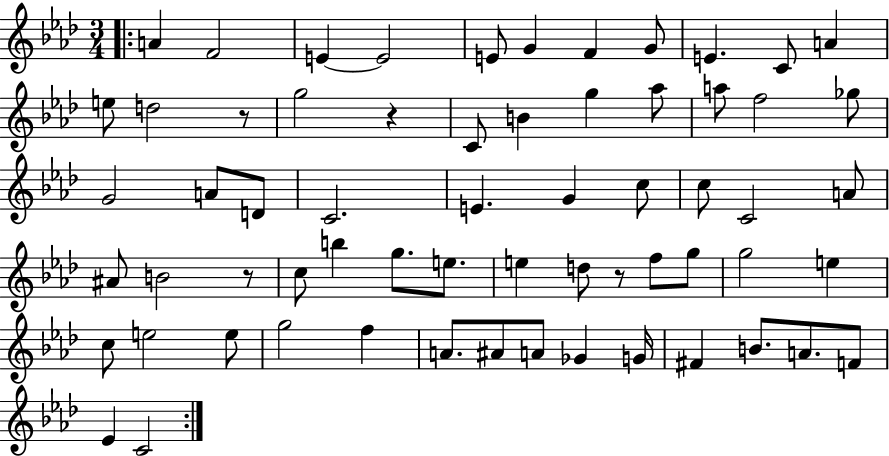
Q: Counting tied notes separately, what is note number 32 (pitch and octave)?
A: A#4